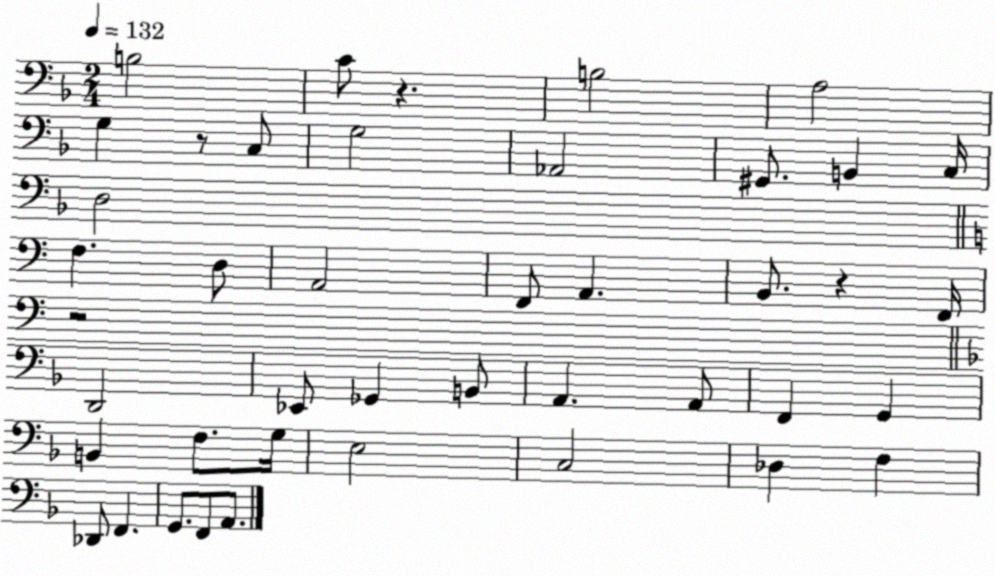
X:1
T:
M:2/4
L:1/8
Q:1/4=132
K:F clef=bass
=B,4 | C z3 | =B,4 | A,4 |
G,2 z C, | G,4 | _A,,4 | ^G,,3/2 =B,,2 C,/2 |
D,4 ||
K:C clef=bass
F,3 D, | A,,4 | F,, A,,3 | B,,3/2 z2 F,,/2 |
z4 ||
K:Dm clef=bass
D,,4 | _E,, _G,,2 =B,, | A,,3 A,, | F,,2 G,,2 |
=B,,2 F,3/2 G,/2 | E,4 | C,4 | _D,2 F,2 |
_D,, F,,3 | G,,3/2 F,, A,,3/2 |]